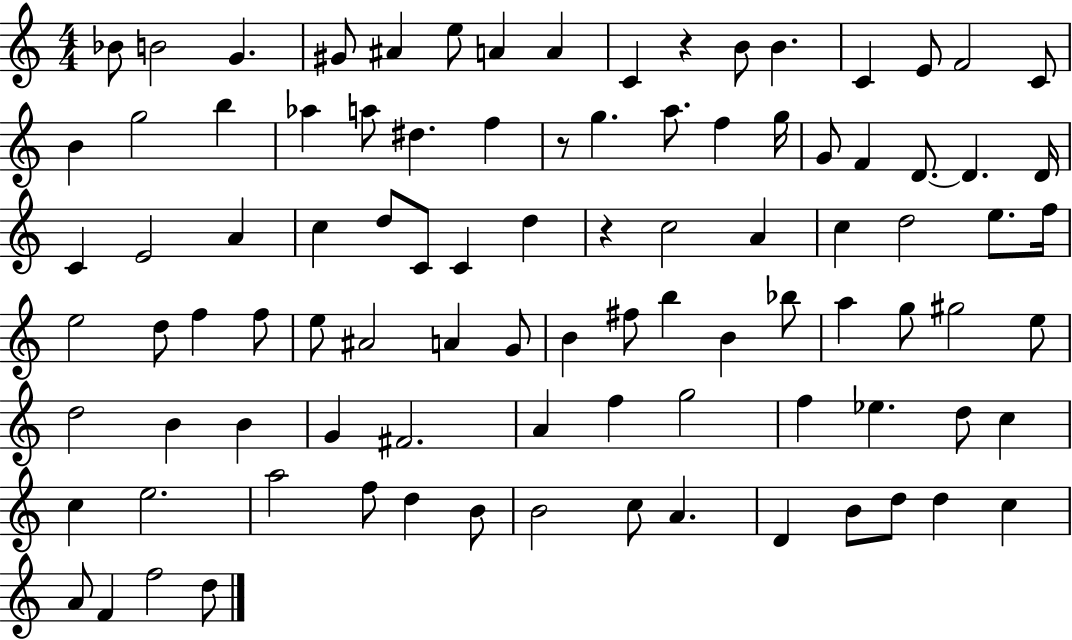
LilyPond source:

{
  \clef treble
  \numericTimeSignature
  \time 4/4
  \key c \major
  bes'8 b'2 g'4. | gis'8 ais'4 e''8 a'4 a'4 | c'4 r4 b'8 b'4. | c'4 e'8 f'2 c'8 | \break b'4 g''2 b''4 | aes''4 a''8 dis''4. f''4 | r8 g''4. a''8. f''4 g''16 | g'8 f'4 d'8.~ d'4. d'16 | \break c'4 e'2 a'4 | c''4 d''8 c'8 c'4 d''4 | r4 c''2 a'4 | c''4 d''2 e''8. f''16 | \break e''2 d''8 f''4 f''8 | e''8 ais'2 a'4 g'8 | b'4 fis''8 b''4 b'4 bes''8 | a''4 g''8 gis''2 e''8 | \break d''2 b'4 b'4 | g'4 fis'2. | a'4 f''4 g''2 | f''4 ees''4. d''8 c''4 | \break c''4 e''2. | a''2 f''8 d''4 b'8 | b'2 c''8 a'4. | d'4 b'8 d''8 d''4 c''4 | \break a'8 f'4 f''2 d''8 | \bar "|."
}